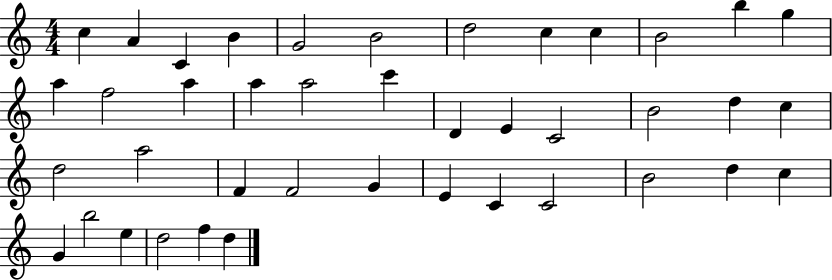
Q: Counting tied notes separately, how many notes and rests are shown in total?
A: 41